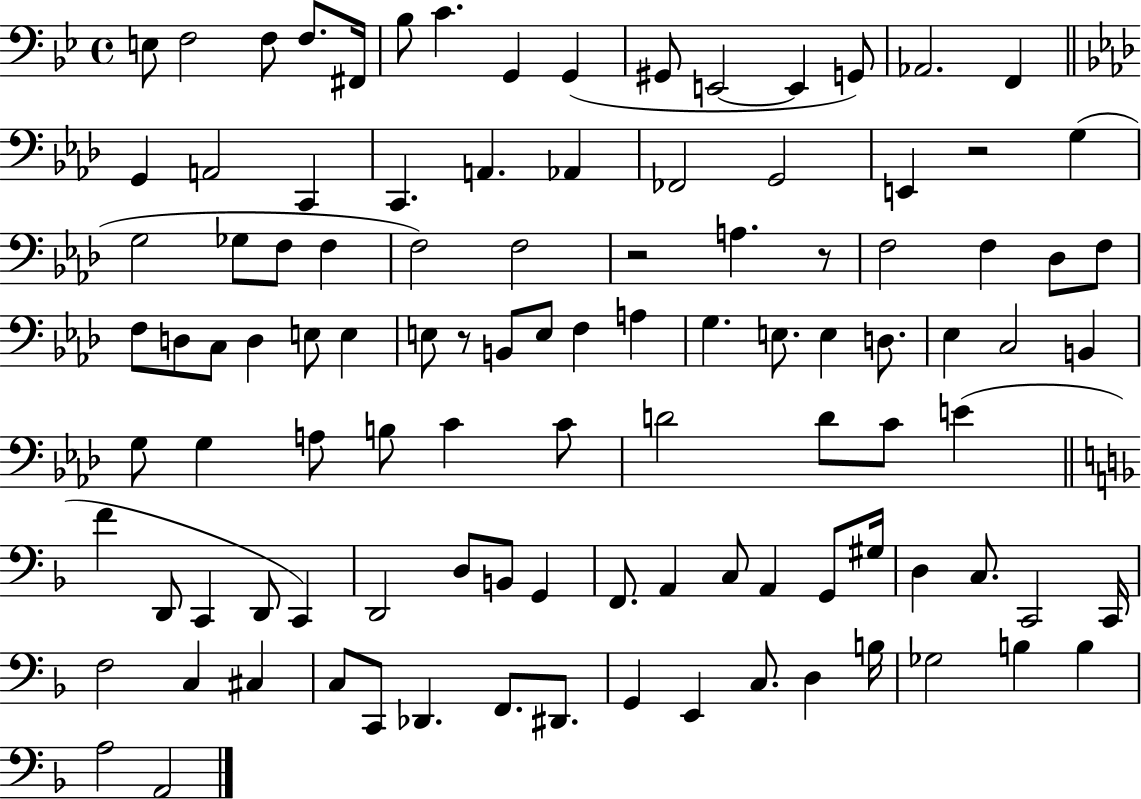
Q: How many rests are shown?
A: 4